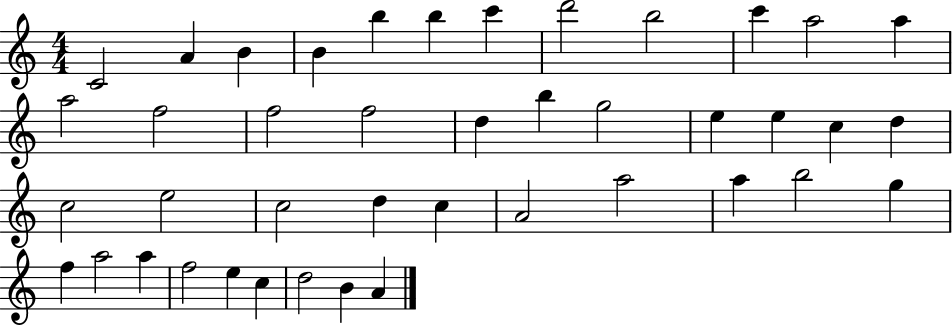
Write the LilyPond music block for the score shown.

{
  \clef treble
  \numericTimeSignature
  \time 4/4
  \key c \major
  c'2 a'4 b'4 | b'4 b''4 b''4 c'''4 | d'''2 b''2 | c'''4 a''2 a''4 | \break a''2 f''2 | f''2 f''2 | d''4 b''4 g''2 | e''4 e''4 c''4 d''4 | \break c''2 e''2 | c''2 d''4 c''4 | a'2 a''2 | a''4 b''2 g''4 | \break f''4 a''2 a''4 | f''2 e''4 c''4 | d''2 b'4 a'4 | \bar "|."
}